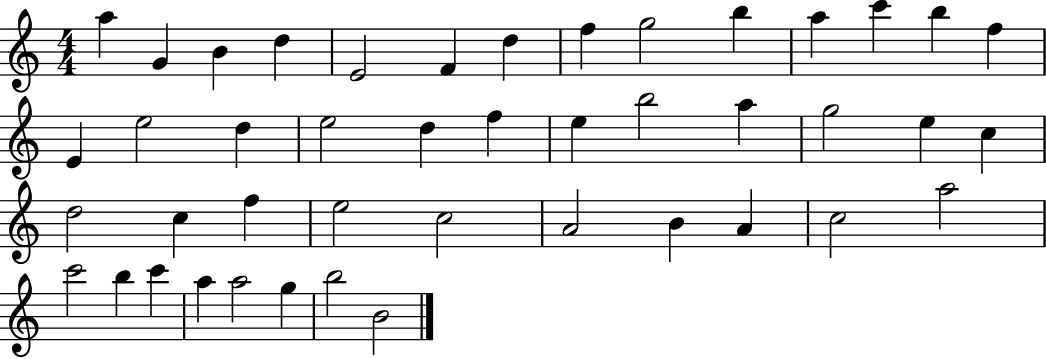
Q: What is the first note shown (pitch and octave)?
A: A5